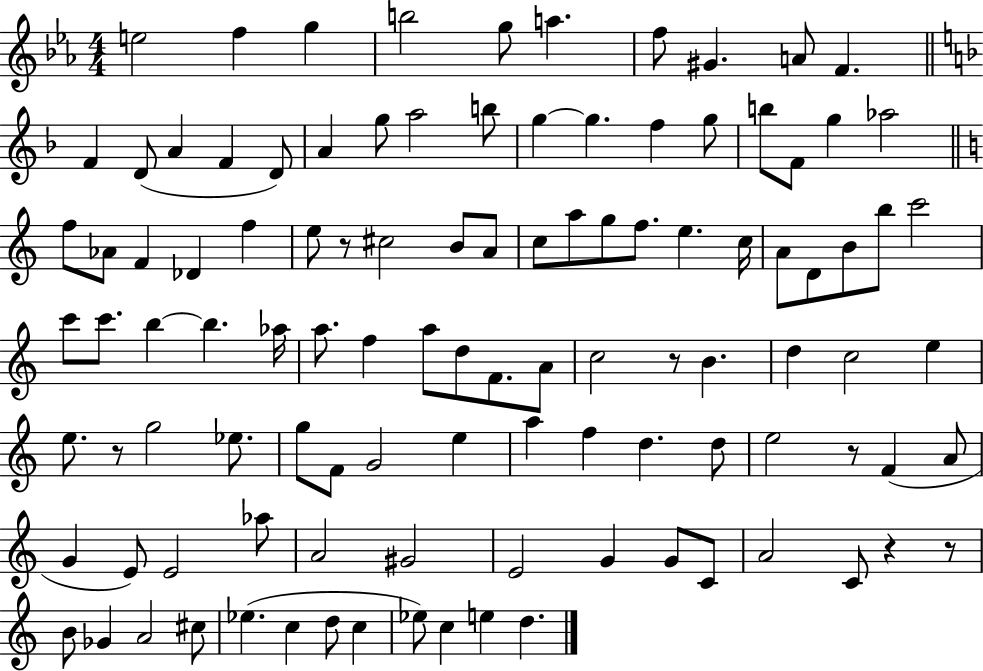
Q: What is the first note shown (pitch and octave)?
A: E5